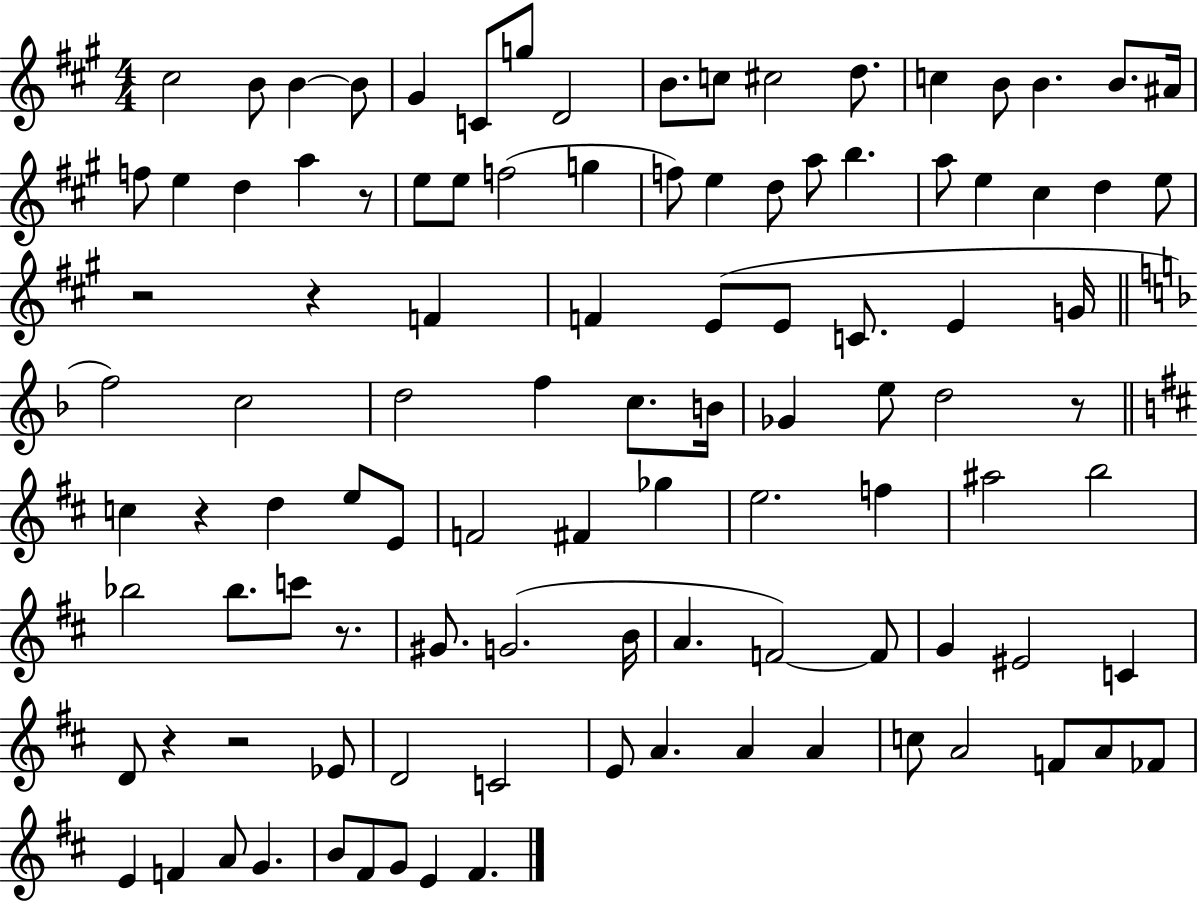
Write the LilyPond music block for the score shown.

{
  \clef treble
  \numericTimeSignature
  \time 4/4
  \key a \major
  cis''2 b'8 b'4~ b'8 | gis'4 c'8 g''8 d'2 | b'8. c''8 cis''2 d''8. | c''4 b'8 b'4. b'8. ais'16 | \break f''8 e''4 d''4 a''4 r8 | e''8 e''8 f''2( g''4 | f''8) e''4 d''8 a''8 b''4. | a''8 e''4 cis''4 d''4 e''8 | \break r2 r4 f'4 | f'4 e'8( e'8 c'8. e'4 g'16 | \bar "||" \break \key f \major f''2) c''2 | d''2 f''4 c''8. b'16 | ges'4 e''8 d''2 r8 | \bar "||" \break \key b \minor c''4 r4 d''4 e''8 e'8 | f'2 fis'4 ges''4 | e''2. f''4 | ais''2 b''2 | \break bes''2 bes''8. c'''8 r8. | gis'8. g'2.( b'16 | a'4. f'2~) f'8 | g'4 eis'2 c'4 | \break d'8 r4 r2 ees'8 | d'2 c'2 | e'8 a'4. a'4 a'4 | c''8 a'2 f'8 a'8 fes'8 | \break e'4 f'4 a'8 g'4. | b'8 fis'8 g'8 e'4 fis'4. | \bar "|."
}